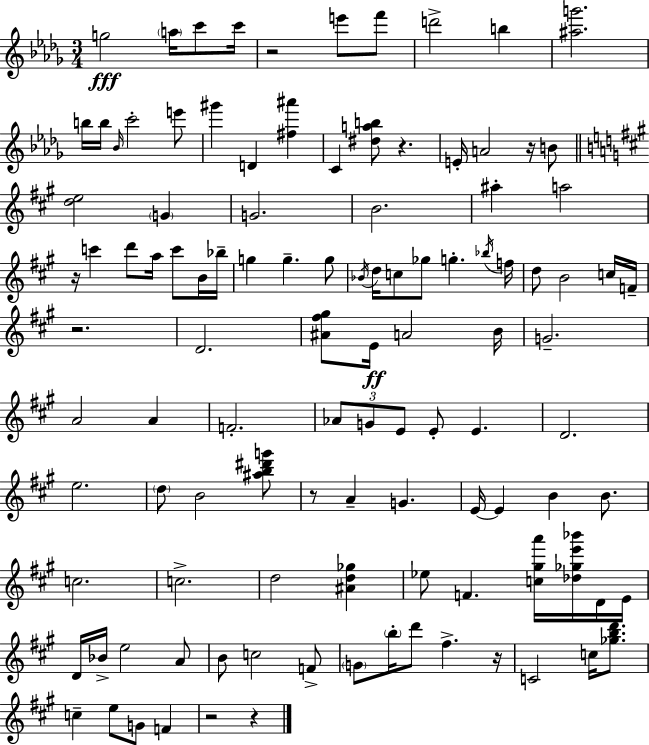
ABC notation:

X:1
T:
M:3/4
L:1/8
K:Bbm
!fff!=g4 =a/2 c' c'/2 | z4 =e' f' | !accent!=d'4 =b2 | [^a=g']6 |
=b/2 =b/2 {_B/2} .c'4 =e' | ^g'2 =D2 [^f^a']2 | C2 [^d=a=b] z3 | .=E/2 =A4 z/2 =B ||
K:A
[de]4 =G2 | =G6 | B6 | .^a2 =a4 |
z/2 =c'2 d' a/2 =c' B/2 !tenuto!_b/2 | =g2 !tenuto!=g3 =g | {/_B/2} d/2 =c _g .=g3 {/_b/2} =f/2 | d B4 =c/2 !tenuto!=F/2 |
z6 | D6 | [^Afg] !ff!E/2 =A4 B/2 | !tenuto!=G6 |
A4 A2 | .=F6 | (3_A =G E .E E3 | D6 |
e6 | d B4 [^ab^d'=g'] | z !tenuto!A2 =G3 | E/2- E2 B2 B3/2 |
=c6 | !accent!=c6 | d4 [^Ad_g]2 | _e =F3 [=cga']/2 [_d_g=e'_b']/2 =D/2 =E/2 |
D/2 !accent!_B/2 e4 A | B =c4 !accent!=F | =G .b/2 d' !accent!f3 z/2 | =C4 =c/2 [_gbd']3/2 |
!tenuto!=c2 e =G =F2 | z4 z2 |]